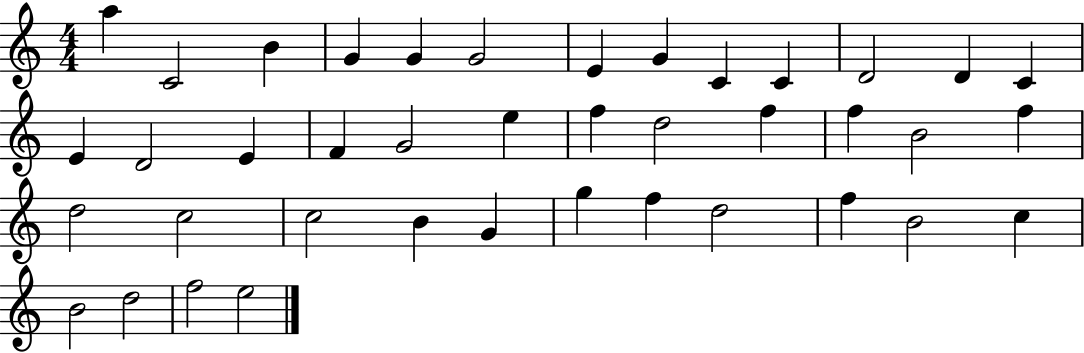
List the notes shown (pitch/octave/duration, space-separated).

A5/q C4/h B4/q G4/q G4/q G4/h E4/q G4/q C4/q C4/q D4/h D4/q C4/q E4/q D4/h E4/q F4/q G4/h E5/q F5/q D5/h F5/q F5/q B4/h F5/q D5/h C5/h C5/h B4/q G4/q G5/q F5/q D5/h F5/q B4/h C5/q B4/h D5/h F5/h E5/h